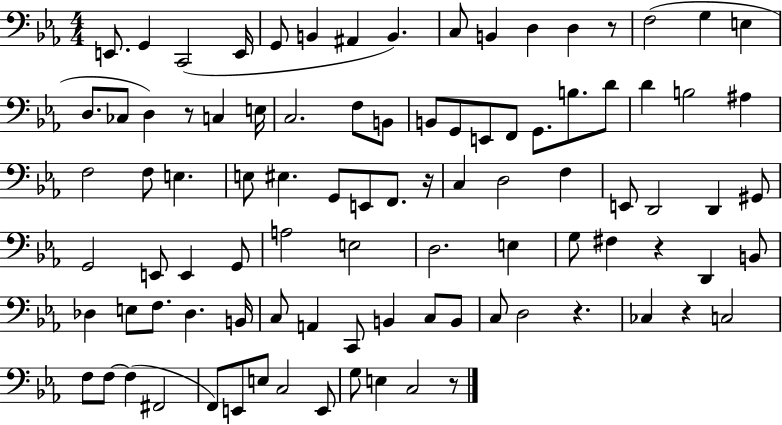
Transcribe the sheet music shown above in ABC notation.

X:1
T:
M:4/4
L:1/8
K:Eb clef=bass
=E,,3/2 G,,2 (C,,4 =E,,/2 | G,, =B,,2 ^A,,2 =B,,3) | C, =B,,2 D,2 D,2 z | (F,4 G,2 =E,2 |
D,3/2 _C, D,2) z =C,2 =E,/2 | C,6 F, =B,, | =B,, G,, =E,, F,, G,,3/2 =B,3/2 D | D2 =B,4 ^A,2 |
F,4 F, =E,3 | =E, ^E,3 G,, =E,, F,,3/2 z/2 | C,2 D,4 F,2 | =E,, D,,4 D,,2 ^G,, |
G,,4 =E,, =E,,2 G,, | =A,4 =E,4 | D,6 =E,2 | G, ^F,2 z2 D,,2 =B,, |
_D,2 =E, F,3/2 _D,3 =B,,/2 | C, =A,,2 C,, =B,,2 C, =B,, | C, D,4 z3 | _C,2 z2 =C,4 |
F, F,- (F,2 ^F,,4 | F,,) =E,, =E, C,4 =E,, | G, =E,2 C,4 z |]